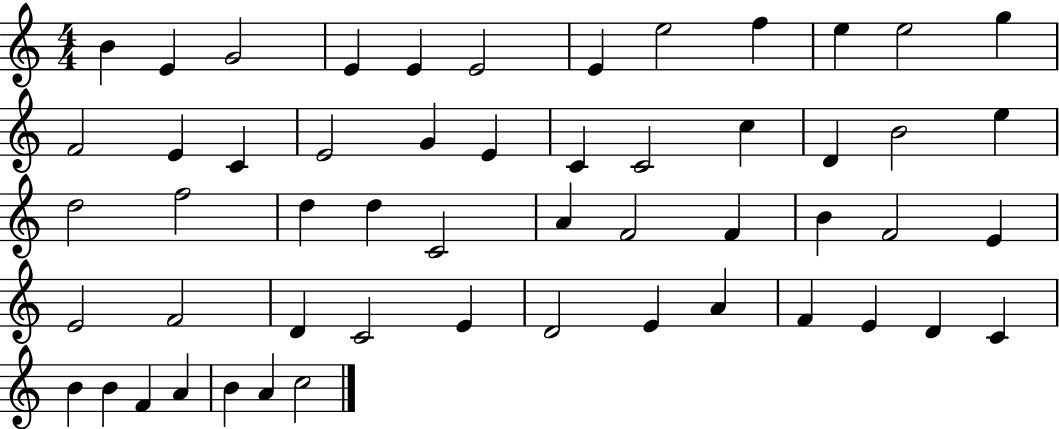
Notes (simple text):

B4/q E4/q G4/h E4/q E4/q E4/h E4/q E5/h F5/q E5/q E5/h G5/q F4/h E4/q C4/q E4/h G4/q E4/q C4/q C4/h C5/q D4/q B4/h E5/q D5/h F5/h D5/q D5/q C4/h A4/q F4/h F4/q B4/q F4/h E4/q E4/h F4/h D4/q C4/h E4/q D4/h E4/q A4/q F4/q E4/q D4/q C4/q B4/q B4/q F4/q A4/q B4/q A4/q C5/h